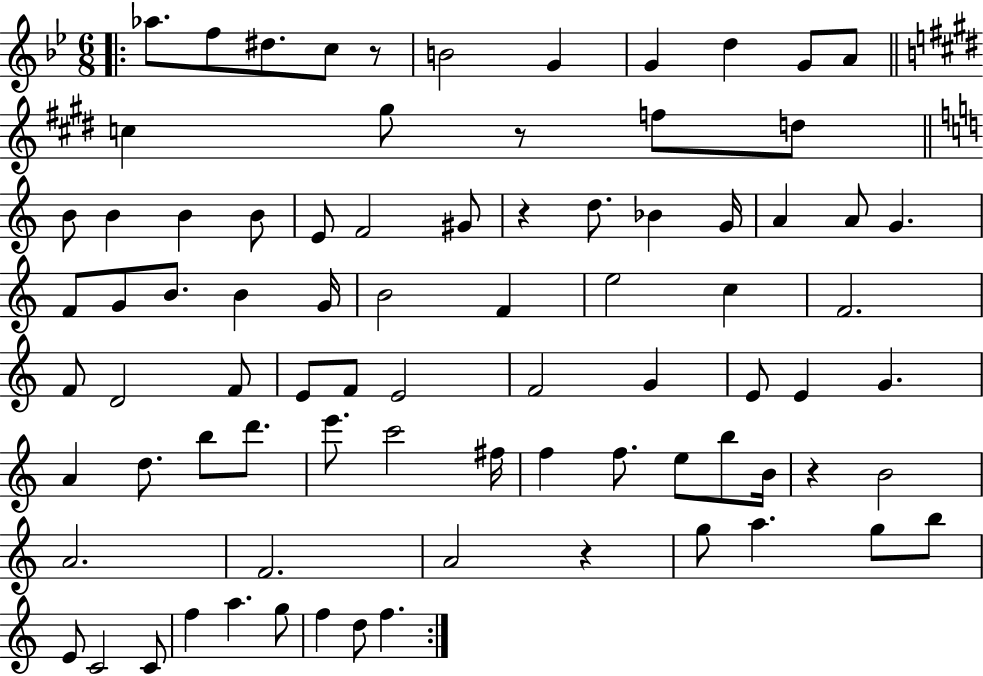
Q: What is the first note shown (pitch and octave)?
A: Ab5